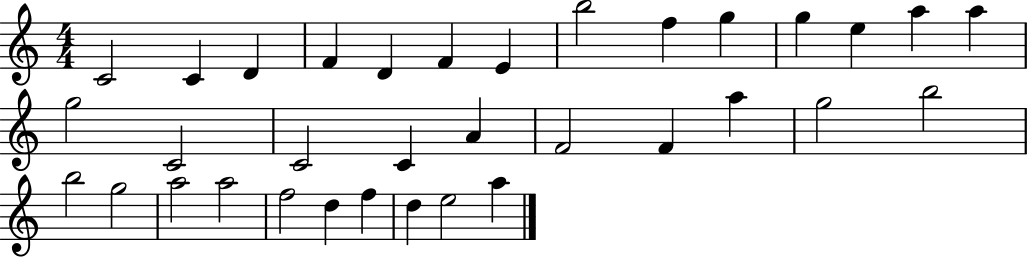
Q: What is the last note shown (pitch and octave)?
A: A5